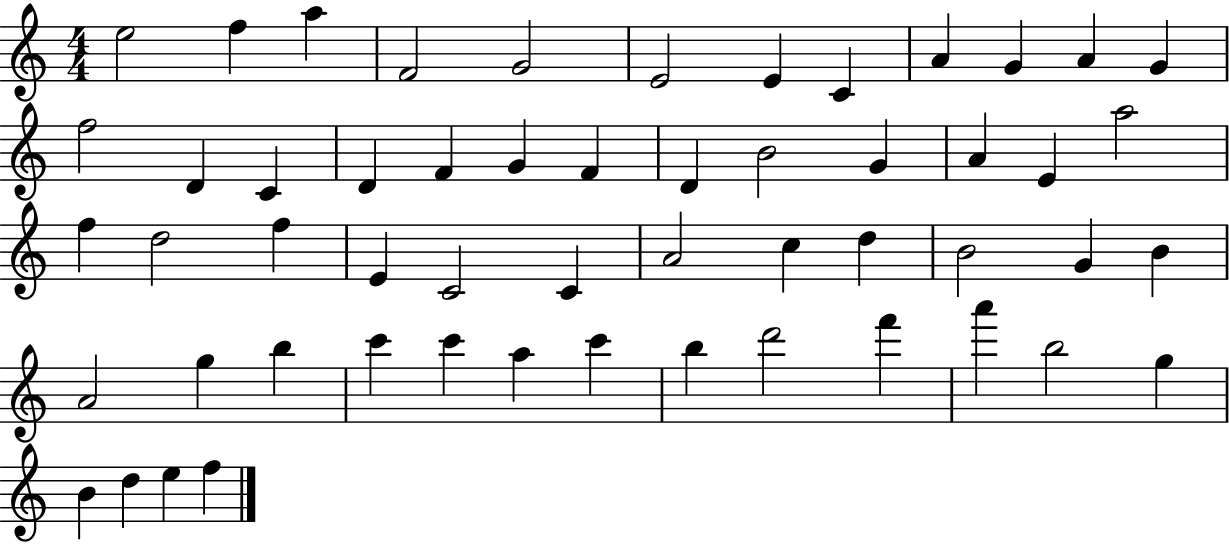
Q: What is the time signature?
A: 4/4